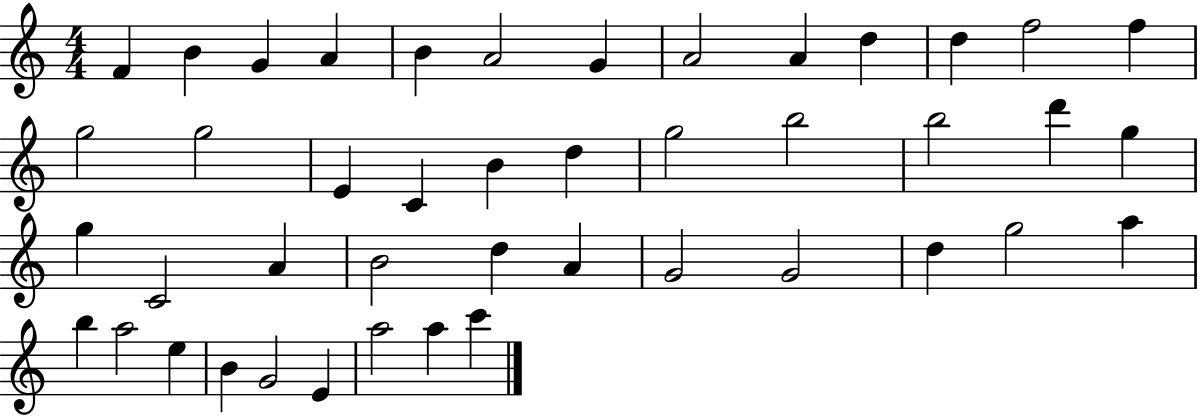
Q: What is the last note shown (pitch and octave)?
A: C6